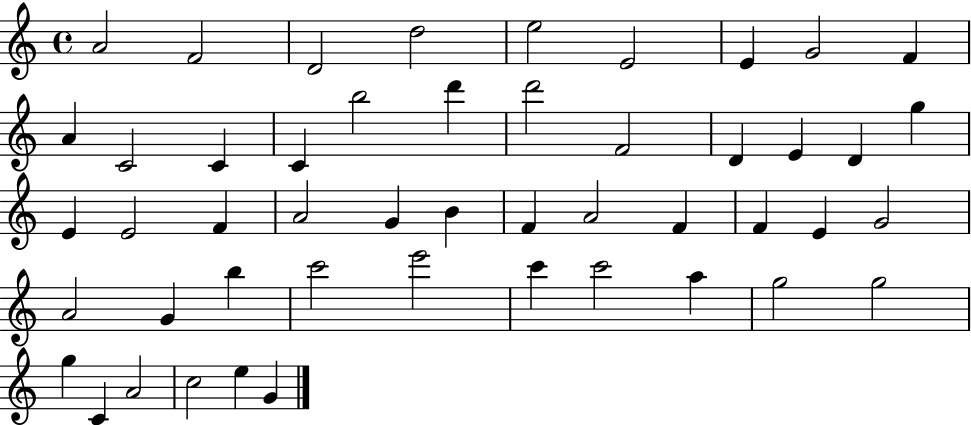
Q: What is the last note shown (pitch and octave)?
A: G4